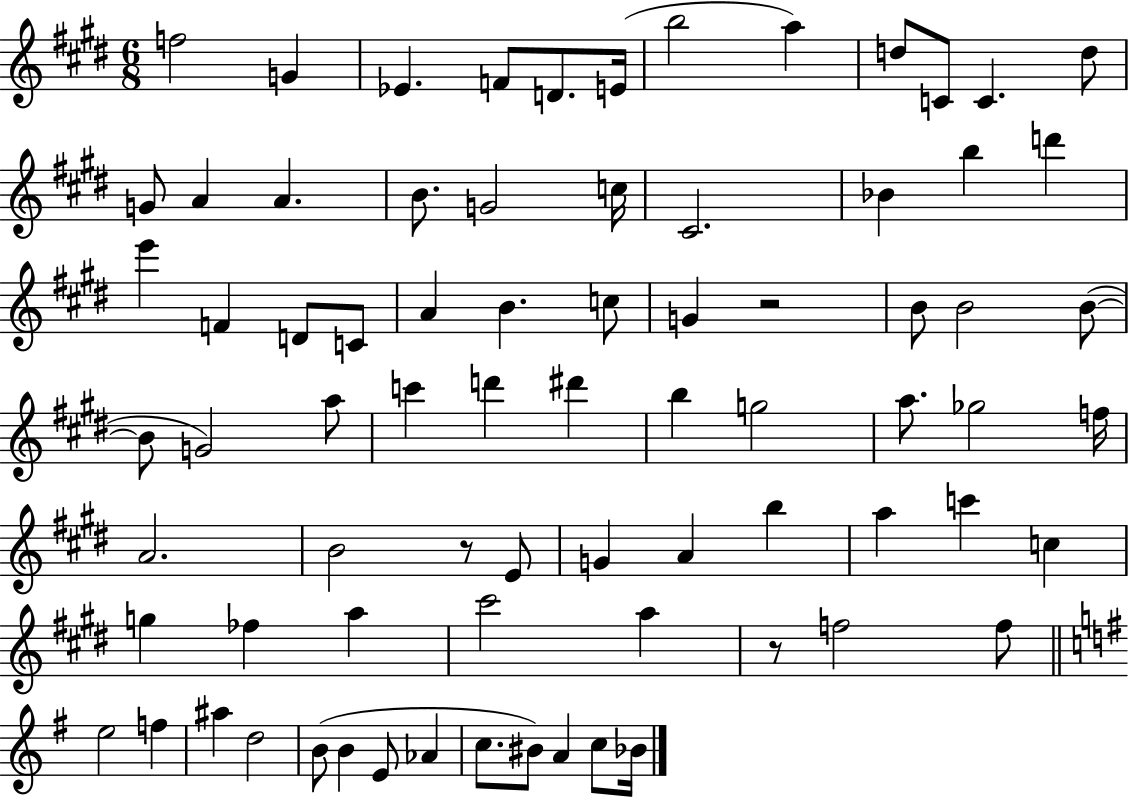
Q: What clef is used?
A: treble